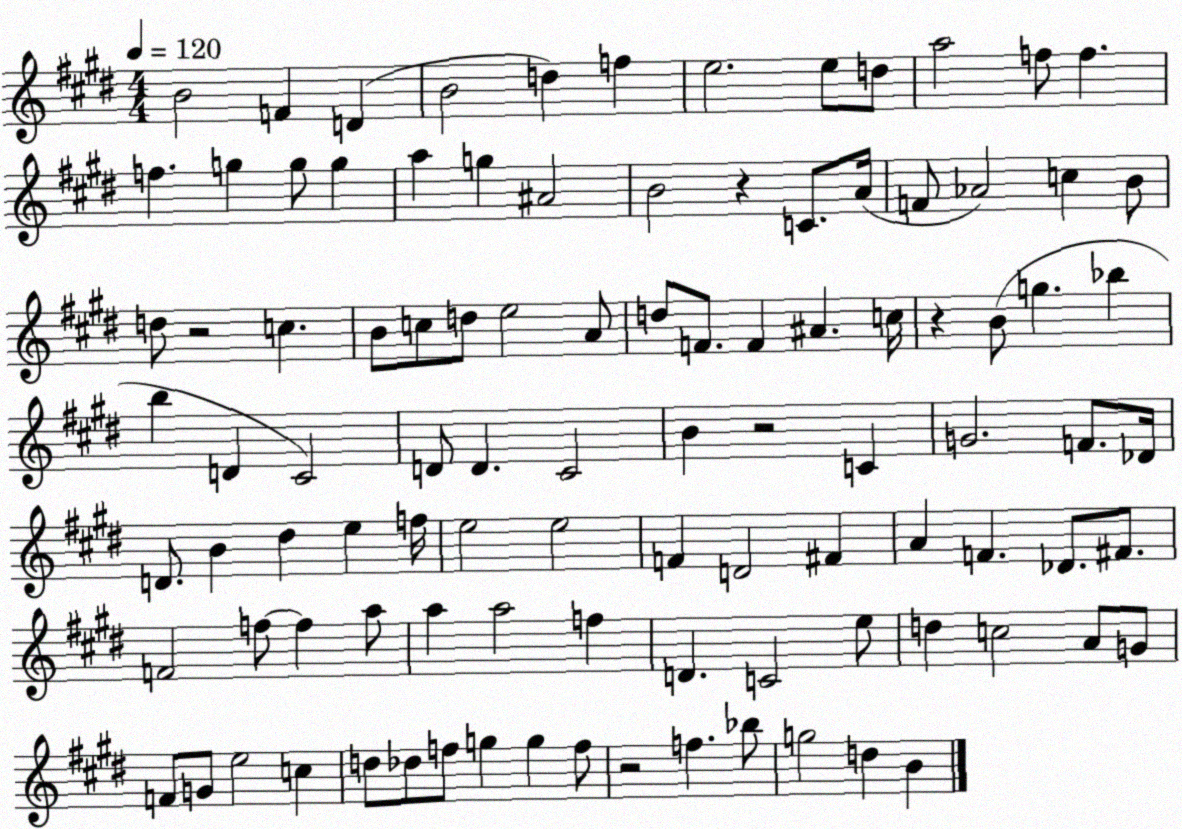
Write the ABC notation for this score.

X:1
T:
M:4/4
L:1/8
Q:1/4=120
K:E
B4 =F2 (=D2 | B4 =d2) =f2 | e6 e =d | a4 =f =f3 |
=f3 =g2 =g =g2 | a2 =g2 ^A4 | B4 z2 =C3/2 (A/2 | =F _A4) =c2 B |
=d z4 =c3 | B =c =d e4 A | =d =F3/2 =F2 ^A3 =c/2 | z2 (B =g3 _b2 |
b2 =D2 C4) | =D =D3 C4 | B2 z4 =C2 | =G6 =F3/2 _D/2 |
=D3/2 B2 ^d2 e2 =f/2 | e4 e4 | =F2 =D4 ^F2 | A2 =F3 _D3/2 ^F3/2 |
=F4 =f- =f2 a | a2 a4 =f2 | =D3 =C4 e | =d2 =c4 A =G |
=F =G e4 =c2 | =d _d =f =g2 =g2 =f | z4 =f3 _b | =g4 =d2 B2 |]